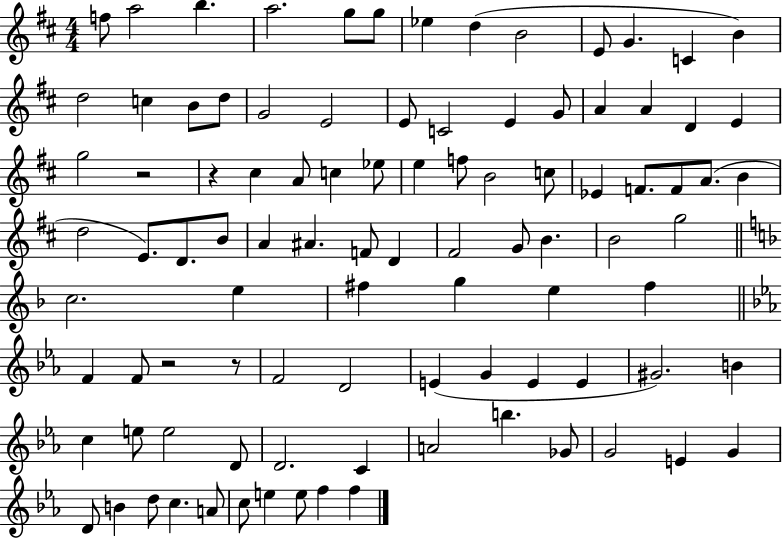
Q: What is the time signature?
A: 4/4